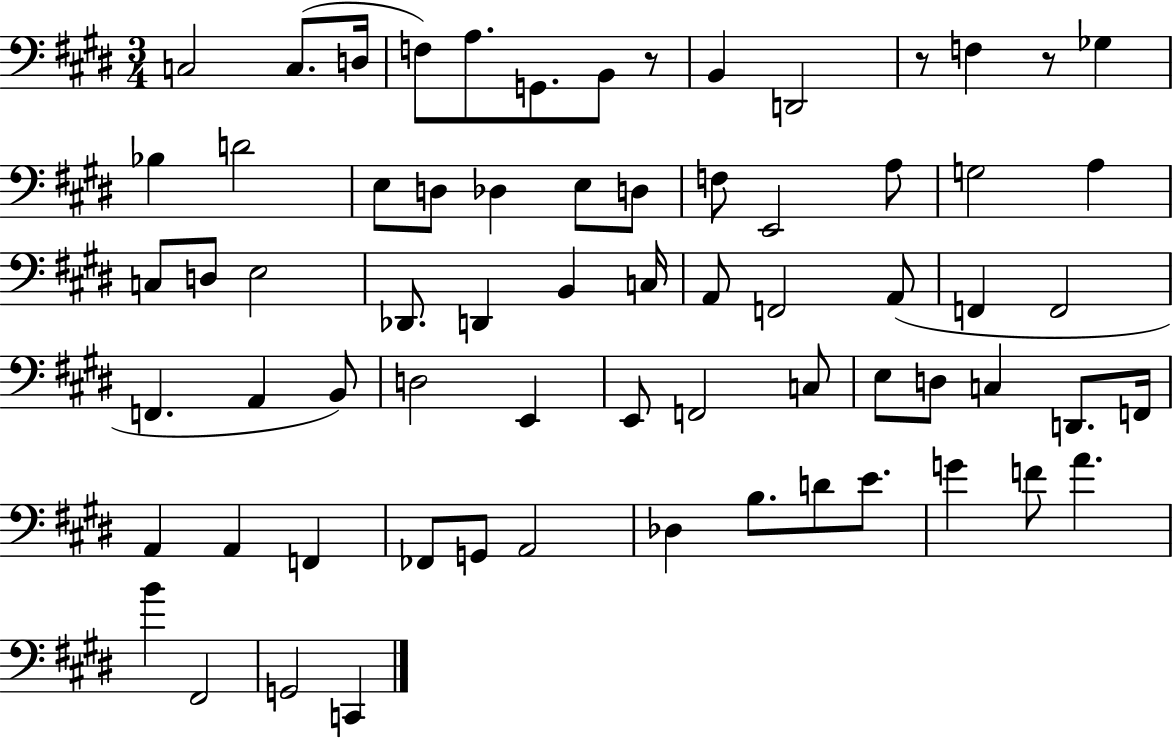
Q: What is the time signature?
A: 3/4